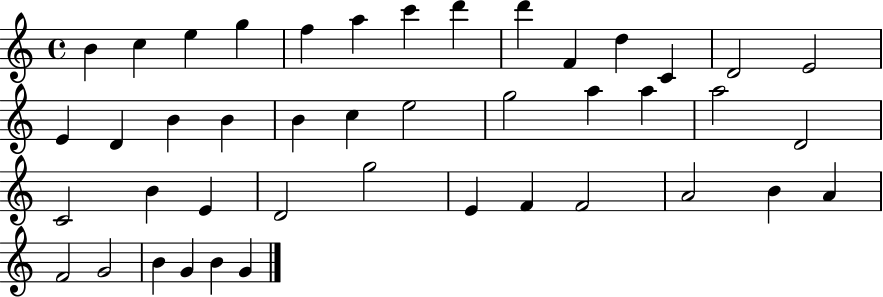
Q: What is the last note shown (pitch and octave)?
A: G4